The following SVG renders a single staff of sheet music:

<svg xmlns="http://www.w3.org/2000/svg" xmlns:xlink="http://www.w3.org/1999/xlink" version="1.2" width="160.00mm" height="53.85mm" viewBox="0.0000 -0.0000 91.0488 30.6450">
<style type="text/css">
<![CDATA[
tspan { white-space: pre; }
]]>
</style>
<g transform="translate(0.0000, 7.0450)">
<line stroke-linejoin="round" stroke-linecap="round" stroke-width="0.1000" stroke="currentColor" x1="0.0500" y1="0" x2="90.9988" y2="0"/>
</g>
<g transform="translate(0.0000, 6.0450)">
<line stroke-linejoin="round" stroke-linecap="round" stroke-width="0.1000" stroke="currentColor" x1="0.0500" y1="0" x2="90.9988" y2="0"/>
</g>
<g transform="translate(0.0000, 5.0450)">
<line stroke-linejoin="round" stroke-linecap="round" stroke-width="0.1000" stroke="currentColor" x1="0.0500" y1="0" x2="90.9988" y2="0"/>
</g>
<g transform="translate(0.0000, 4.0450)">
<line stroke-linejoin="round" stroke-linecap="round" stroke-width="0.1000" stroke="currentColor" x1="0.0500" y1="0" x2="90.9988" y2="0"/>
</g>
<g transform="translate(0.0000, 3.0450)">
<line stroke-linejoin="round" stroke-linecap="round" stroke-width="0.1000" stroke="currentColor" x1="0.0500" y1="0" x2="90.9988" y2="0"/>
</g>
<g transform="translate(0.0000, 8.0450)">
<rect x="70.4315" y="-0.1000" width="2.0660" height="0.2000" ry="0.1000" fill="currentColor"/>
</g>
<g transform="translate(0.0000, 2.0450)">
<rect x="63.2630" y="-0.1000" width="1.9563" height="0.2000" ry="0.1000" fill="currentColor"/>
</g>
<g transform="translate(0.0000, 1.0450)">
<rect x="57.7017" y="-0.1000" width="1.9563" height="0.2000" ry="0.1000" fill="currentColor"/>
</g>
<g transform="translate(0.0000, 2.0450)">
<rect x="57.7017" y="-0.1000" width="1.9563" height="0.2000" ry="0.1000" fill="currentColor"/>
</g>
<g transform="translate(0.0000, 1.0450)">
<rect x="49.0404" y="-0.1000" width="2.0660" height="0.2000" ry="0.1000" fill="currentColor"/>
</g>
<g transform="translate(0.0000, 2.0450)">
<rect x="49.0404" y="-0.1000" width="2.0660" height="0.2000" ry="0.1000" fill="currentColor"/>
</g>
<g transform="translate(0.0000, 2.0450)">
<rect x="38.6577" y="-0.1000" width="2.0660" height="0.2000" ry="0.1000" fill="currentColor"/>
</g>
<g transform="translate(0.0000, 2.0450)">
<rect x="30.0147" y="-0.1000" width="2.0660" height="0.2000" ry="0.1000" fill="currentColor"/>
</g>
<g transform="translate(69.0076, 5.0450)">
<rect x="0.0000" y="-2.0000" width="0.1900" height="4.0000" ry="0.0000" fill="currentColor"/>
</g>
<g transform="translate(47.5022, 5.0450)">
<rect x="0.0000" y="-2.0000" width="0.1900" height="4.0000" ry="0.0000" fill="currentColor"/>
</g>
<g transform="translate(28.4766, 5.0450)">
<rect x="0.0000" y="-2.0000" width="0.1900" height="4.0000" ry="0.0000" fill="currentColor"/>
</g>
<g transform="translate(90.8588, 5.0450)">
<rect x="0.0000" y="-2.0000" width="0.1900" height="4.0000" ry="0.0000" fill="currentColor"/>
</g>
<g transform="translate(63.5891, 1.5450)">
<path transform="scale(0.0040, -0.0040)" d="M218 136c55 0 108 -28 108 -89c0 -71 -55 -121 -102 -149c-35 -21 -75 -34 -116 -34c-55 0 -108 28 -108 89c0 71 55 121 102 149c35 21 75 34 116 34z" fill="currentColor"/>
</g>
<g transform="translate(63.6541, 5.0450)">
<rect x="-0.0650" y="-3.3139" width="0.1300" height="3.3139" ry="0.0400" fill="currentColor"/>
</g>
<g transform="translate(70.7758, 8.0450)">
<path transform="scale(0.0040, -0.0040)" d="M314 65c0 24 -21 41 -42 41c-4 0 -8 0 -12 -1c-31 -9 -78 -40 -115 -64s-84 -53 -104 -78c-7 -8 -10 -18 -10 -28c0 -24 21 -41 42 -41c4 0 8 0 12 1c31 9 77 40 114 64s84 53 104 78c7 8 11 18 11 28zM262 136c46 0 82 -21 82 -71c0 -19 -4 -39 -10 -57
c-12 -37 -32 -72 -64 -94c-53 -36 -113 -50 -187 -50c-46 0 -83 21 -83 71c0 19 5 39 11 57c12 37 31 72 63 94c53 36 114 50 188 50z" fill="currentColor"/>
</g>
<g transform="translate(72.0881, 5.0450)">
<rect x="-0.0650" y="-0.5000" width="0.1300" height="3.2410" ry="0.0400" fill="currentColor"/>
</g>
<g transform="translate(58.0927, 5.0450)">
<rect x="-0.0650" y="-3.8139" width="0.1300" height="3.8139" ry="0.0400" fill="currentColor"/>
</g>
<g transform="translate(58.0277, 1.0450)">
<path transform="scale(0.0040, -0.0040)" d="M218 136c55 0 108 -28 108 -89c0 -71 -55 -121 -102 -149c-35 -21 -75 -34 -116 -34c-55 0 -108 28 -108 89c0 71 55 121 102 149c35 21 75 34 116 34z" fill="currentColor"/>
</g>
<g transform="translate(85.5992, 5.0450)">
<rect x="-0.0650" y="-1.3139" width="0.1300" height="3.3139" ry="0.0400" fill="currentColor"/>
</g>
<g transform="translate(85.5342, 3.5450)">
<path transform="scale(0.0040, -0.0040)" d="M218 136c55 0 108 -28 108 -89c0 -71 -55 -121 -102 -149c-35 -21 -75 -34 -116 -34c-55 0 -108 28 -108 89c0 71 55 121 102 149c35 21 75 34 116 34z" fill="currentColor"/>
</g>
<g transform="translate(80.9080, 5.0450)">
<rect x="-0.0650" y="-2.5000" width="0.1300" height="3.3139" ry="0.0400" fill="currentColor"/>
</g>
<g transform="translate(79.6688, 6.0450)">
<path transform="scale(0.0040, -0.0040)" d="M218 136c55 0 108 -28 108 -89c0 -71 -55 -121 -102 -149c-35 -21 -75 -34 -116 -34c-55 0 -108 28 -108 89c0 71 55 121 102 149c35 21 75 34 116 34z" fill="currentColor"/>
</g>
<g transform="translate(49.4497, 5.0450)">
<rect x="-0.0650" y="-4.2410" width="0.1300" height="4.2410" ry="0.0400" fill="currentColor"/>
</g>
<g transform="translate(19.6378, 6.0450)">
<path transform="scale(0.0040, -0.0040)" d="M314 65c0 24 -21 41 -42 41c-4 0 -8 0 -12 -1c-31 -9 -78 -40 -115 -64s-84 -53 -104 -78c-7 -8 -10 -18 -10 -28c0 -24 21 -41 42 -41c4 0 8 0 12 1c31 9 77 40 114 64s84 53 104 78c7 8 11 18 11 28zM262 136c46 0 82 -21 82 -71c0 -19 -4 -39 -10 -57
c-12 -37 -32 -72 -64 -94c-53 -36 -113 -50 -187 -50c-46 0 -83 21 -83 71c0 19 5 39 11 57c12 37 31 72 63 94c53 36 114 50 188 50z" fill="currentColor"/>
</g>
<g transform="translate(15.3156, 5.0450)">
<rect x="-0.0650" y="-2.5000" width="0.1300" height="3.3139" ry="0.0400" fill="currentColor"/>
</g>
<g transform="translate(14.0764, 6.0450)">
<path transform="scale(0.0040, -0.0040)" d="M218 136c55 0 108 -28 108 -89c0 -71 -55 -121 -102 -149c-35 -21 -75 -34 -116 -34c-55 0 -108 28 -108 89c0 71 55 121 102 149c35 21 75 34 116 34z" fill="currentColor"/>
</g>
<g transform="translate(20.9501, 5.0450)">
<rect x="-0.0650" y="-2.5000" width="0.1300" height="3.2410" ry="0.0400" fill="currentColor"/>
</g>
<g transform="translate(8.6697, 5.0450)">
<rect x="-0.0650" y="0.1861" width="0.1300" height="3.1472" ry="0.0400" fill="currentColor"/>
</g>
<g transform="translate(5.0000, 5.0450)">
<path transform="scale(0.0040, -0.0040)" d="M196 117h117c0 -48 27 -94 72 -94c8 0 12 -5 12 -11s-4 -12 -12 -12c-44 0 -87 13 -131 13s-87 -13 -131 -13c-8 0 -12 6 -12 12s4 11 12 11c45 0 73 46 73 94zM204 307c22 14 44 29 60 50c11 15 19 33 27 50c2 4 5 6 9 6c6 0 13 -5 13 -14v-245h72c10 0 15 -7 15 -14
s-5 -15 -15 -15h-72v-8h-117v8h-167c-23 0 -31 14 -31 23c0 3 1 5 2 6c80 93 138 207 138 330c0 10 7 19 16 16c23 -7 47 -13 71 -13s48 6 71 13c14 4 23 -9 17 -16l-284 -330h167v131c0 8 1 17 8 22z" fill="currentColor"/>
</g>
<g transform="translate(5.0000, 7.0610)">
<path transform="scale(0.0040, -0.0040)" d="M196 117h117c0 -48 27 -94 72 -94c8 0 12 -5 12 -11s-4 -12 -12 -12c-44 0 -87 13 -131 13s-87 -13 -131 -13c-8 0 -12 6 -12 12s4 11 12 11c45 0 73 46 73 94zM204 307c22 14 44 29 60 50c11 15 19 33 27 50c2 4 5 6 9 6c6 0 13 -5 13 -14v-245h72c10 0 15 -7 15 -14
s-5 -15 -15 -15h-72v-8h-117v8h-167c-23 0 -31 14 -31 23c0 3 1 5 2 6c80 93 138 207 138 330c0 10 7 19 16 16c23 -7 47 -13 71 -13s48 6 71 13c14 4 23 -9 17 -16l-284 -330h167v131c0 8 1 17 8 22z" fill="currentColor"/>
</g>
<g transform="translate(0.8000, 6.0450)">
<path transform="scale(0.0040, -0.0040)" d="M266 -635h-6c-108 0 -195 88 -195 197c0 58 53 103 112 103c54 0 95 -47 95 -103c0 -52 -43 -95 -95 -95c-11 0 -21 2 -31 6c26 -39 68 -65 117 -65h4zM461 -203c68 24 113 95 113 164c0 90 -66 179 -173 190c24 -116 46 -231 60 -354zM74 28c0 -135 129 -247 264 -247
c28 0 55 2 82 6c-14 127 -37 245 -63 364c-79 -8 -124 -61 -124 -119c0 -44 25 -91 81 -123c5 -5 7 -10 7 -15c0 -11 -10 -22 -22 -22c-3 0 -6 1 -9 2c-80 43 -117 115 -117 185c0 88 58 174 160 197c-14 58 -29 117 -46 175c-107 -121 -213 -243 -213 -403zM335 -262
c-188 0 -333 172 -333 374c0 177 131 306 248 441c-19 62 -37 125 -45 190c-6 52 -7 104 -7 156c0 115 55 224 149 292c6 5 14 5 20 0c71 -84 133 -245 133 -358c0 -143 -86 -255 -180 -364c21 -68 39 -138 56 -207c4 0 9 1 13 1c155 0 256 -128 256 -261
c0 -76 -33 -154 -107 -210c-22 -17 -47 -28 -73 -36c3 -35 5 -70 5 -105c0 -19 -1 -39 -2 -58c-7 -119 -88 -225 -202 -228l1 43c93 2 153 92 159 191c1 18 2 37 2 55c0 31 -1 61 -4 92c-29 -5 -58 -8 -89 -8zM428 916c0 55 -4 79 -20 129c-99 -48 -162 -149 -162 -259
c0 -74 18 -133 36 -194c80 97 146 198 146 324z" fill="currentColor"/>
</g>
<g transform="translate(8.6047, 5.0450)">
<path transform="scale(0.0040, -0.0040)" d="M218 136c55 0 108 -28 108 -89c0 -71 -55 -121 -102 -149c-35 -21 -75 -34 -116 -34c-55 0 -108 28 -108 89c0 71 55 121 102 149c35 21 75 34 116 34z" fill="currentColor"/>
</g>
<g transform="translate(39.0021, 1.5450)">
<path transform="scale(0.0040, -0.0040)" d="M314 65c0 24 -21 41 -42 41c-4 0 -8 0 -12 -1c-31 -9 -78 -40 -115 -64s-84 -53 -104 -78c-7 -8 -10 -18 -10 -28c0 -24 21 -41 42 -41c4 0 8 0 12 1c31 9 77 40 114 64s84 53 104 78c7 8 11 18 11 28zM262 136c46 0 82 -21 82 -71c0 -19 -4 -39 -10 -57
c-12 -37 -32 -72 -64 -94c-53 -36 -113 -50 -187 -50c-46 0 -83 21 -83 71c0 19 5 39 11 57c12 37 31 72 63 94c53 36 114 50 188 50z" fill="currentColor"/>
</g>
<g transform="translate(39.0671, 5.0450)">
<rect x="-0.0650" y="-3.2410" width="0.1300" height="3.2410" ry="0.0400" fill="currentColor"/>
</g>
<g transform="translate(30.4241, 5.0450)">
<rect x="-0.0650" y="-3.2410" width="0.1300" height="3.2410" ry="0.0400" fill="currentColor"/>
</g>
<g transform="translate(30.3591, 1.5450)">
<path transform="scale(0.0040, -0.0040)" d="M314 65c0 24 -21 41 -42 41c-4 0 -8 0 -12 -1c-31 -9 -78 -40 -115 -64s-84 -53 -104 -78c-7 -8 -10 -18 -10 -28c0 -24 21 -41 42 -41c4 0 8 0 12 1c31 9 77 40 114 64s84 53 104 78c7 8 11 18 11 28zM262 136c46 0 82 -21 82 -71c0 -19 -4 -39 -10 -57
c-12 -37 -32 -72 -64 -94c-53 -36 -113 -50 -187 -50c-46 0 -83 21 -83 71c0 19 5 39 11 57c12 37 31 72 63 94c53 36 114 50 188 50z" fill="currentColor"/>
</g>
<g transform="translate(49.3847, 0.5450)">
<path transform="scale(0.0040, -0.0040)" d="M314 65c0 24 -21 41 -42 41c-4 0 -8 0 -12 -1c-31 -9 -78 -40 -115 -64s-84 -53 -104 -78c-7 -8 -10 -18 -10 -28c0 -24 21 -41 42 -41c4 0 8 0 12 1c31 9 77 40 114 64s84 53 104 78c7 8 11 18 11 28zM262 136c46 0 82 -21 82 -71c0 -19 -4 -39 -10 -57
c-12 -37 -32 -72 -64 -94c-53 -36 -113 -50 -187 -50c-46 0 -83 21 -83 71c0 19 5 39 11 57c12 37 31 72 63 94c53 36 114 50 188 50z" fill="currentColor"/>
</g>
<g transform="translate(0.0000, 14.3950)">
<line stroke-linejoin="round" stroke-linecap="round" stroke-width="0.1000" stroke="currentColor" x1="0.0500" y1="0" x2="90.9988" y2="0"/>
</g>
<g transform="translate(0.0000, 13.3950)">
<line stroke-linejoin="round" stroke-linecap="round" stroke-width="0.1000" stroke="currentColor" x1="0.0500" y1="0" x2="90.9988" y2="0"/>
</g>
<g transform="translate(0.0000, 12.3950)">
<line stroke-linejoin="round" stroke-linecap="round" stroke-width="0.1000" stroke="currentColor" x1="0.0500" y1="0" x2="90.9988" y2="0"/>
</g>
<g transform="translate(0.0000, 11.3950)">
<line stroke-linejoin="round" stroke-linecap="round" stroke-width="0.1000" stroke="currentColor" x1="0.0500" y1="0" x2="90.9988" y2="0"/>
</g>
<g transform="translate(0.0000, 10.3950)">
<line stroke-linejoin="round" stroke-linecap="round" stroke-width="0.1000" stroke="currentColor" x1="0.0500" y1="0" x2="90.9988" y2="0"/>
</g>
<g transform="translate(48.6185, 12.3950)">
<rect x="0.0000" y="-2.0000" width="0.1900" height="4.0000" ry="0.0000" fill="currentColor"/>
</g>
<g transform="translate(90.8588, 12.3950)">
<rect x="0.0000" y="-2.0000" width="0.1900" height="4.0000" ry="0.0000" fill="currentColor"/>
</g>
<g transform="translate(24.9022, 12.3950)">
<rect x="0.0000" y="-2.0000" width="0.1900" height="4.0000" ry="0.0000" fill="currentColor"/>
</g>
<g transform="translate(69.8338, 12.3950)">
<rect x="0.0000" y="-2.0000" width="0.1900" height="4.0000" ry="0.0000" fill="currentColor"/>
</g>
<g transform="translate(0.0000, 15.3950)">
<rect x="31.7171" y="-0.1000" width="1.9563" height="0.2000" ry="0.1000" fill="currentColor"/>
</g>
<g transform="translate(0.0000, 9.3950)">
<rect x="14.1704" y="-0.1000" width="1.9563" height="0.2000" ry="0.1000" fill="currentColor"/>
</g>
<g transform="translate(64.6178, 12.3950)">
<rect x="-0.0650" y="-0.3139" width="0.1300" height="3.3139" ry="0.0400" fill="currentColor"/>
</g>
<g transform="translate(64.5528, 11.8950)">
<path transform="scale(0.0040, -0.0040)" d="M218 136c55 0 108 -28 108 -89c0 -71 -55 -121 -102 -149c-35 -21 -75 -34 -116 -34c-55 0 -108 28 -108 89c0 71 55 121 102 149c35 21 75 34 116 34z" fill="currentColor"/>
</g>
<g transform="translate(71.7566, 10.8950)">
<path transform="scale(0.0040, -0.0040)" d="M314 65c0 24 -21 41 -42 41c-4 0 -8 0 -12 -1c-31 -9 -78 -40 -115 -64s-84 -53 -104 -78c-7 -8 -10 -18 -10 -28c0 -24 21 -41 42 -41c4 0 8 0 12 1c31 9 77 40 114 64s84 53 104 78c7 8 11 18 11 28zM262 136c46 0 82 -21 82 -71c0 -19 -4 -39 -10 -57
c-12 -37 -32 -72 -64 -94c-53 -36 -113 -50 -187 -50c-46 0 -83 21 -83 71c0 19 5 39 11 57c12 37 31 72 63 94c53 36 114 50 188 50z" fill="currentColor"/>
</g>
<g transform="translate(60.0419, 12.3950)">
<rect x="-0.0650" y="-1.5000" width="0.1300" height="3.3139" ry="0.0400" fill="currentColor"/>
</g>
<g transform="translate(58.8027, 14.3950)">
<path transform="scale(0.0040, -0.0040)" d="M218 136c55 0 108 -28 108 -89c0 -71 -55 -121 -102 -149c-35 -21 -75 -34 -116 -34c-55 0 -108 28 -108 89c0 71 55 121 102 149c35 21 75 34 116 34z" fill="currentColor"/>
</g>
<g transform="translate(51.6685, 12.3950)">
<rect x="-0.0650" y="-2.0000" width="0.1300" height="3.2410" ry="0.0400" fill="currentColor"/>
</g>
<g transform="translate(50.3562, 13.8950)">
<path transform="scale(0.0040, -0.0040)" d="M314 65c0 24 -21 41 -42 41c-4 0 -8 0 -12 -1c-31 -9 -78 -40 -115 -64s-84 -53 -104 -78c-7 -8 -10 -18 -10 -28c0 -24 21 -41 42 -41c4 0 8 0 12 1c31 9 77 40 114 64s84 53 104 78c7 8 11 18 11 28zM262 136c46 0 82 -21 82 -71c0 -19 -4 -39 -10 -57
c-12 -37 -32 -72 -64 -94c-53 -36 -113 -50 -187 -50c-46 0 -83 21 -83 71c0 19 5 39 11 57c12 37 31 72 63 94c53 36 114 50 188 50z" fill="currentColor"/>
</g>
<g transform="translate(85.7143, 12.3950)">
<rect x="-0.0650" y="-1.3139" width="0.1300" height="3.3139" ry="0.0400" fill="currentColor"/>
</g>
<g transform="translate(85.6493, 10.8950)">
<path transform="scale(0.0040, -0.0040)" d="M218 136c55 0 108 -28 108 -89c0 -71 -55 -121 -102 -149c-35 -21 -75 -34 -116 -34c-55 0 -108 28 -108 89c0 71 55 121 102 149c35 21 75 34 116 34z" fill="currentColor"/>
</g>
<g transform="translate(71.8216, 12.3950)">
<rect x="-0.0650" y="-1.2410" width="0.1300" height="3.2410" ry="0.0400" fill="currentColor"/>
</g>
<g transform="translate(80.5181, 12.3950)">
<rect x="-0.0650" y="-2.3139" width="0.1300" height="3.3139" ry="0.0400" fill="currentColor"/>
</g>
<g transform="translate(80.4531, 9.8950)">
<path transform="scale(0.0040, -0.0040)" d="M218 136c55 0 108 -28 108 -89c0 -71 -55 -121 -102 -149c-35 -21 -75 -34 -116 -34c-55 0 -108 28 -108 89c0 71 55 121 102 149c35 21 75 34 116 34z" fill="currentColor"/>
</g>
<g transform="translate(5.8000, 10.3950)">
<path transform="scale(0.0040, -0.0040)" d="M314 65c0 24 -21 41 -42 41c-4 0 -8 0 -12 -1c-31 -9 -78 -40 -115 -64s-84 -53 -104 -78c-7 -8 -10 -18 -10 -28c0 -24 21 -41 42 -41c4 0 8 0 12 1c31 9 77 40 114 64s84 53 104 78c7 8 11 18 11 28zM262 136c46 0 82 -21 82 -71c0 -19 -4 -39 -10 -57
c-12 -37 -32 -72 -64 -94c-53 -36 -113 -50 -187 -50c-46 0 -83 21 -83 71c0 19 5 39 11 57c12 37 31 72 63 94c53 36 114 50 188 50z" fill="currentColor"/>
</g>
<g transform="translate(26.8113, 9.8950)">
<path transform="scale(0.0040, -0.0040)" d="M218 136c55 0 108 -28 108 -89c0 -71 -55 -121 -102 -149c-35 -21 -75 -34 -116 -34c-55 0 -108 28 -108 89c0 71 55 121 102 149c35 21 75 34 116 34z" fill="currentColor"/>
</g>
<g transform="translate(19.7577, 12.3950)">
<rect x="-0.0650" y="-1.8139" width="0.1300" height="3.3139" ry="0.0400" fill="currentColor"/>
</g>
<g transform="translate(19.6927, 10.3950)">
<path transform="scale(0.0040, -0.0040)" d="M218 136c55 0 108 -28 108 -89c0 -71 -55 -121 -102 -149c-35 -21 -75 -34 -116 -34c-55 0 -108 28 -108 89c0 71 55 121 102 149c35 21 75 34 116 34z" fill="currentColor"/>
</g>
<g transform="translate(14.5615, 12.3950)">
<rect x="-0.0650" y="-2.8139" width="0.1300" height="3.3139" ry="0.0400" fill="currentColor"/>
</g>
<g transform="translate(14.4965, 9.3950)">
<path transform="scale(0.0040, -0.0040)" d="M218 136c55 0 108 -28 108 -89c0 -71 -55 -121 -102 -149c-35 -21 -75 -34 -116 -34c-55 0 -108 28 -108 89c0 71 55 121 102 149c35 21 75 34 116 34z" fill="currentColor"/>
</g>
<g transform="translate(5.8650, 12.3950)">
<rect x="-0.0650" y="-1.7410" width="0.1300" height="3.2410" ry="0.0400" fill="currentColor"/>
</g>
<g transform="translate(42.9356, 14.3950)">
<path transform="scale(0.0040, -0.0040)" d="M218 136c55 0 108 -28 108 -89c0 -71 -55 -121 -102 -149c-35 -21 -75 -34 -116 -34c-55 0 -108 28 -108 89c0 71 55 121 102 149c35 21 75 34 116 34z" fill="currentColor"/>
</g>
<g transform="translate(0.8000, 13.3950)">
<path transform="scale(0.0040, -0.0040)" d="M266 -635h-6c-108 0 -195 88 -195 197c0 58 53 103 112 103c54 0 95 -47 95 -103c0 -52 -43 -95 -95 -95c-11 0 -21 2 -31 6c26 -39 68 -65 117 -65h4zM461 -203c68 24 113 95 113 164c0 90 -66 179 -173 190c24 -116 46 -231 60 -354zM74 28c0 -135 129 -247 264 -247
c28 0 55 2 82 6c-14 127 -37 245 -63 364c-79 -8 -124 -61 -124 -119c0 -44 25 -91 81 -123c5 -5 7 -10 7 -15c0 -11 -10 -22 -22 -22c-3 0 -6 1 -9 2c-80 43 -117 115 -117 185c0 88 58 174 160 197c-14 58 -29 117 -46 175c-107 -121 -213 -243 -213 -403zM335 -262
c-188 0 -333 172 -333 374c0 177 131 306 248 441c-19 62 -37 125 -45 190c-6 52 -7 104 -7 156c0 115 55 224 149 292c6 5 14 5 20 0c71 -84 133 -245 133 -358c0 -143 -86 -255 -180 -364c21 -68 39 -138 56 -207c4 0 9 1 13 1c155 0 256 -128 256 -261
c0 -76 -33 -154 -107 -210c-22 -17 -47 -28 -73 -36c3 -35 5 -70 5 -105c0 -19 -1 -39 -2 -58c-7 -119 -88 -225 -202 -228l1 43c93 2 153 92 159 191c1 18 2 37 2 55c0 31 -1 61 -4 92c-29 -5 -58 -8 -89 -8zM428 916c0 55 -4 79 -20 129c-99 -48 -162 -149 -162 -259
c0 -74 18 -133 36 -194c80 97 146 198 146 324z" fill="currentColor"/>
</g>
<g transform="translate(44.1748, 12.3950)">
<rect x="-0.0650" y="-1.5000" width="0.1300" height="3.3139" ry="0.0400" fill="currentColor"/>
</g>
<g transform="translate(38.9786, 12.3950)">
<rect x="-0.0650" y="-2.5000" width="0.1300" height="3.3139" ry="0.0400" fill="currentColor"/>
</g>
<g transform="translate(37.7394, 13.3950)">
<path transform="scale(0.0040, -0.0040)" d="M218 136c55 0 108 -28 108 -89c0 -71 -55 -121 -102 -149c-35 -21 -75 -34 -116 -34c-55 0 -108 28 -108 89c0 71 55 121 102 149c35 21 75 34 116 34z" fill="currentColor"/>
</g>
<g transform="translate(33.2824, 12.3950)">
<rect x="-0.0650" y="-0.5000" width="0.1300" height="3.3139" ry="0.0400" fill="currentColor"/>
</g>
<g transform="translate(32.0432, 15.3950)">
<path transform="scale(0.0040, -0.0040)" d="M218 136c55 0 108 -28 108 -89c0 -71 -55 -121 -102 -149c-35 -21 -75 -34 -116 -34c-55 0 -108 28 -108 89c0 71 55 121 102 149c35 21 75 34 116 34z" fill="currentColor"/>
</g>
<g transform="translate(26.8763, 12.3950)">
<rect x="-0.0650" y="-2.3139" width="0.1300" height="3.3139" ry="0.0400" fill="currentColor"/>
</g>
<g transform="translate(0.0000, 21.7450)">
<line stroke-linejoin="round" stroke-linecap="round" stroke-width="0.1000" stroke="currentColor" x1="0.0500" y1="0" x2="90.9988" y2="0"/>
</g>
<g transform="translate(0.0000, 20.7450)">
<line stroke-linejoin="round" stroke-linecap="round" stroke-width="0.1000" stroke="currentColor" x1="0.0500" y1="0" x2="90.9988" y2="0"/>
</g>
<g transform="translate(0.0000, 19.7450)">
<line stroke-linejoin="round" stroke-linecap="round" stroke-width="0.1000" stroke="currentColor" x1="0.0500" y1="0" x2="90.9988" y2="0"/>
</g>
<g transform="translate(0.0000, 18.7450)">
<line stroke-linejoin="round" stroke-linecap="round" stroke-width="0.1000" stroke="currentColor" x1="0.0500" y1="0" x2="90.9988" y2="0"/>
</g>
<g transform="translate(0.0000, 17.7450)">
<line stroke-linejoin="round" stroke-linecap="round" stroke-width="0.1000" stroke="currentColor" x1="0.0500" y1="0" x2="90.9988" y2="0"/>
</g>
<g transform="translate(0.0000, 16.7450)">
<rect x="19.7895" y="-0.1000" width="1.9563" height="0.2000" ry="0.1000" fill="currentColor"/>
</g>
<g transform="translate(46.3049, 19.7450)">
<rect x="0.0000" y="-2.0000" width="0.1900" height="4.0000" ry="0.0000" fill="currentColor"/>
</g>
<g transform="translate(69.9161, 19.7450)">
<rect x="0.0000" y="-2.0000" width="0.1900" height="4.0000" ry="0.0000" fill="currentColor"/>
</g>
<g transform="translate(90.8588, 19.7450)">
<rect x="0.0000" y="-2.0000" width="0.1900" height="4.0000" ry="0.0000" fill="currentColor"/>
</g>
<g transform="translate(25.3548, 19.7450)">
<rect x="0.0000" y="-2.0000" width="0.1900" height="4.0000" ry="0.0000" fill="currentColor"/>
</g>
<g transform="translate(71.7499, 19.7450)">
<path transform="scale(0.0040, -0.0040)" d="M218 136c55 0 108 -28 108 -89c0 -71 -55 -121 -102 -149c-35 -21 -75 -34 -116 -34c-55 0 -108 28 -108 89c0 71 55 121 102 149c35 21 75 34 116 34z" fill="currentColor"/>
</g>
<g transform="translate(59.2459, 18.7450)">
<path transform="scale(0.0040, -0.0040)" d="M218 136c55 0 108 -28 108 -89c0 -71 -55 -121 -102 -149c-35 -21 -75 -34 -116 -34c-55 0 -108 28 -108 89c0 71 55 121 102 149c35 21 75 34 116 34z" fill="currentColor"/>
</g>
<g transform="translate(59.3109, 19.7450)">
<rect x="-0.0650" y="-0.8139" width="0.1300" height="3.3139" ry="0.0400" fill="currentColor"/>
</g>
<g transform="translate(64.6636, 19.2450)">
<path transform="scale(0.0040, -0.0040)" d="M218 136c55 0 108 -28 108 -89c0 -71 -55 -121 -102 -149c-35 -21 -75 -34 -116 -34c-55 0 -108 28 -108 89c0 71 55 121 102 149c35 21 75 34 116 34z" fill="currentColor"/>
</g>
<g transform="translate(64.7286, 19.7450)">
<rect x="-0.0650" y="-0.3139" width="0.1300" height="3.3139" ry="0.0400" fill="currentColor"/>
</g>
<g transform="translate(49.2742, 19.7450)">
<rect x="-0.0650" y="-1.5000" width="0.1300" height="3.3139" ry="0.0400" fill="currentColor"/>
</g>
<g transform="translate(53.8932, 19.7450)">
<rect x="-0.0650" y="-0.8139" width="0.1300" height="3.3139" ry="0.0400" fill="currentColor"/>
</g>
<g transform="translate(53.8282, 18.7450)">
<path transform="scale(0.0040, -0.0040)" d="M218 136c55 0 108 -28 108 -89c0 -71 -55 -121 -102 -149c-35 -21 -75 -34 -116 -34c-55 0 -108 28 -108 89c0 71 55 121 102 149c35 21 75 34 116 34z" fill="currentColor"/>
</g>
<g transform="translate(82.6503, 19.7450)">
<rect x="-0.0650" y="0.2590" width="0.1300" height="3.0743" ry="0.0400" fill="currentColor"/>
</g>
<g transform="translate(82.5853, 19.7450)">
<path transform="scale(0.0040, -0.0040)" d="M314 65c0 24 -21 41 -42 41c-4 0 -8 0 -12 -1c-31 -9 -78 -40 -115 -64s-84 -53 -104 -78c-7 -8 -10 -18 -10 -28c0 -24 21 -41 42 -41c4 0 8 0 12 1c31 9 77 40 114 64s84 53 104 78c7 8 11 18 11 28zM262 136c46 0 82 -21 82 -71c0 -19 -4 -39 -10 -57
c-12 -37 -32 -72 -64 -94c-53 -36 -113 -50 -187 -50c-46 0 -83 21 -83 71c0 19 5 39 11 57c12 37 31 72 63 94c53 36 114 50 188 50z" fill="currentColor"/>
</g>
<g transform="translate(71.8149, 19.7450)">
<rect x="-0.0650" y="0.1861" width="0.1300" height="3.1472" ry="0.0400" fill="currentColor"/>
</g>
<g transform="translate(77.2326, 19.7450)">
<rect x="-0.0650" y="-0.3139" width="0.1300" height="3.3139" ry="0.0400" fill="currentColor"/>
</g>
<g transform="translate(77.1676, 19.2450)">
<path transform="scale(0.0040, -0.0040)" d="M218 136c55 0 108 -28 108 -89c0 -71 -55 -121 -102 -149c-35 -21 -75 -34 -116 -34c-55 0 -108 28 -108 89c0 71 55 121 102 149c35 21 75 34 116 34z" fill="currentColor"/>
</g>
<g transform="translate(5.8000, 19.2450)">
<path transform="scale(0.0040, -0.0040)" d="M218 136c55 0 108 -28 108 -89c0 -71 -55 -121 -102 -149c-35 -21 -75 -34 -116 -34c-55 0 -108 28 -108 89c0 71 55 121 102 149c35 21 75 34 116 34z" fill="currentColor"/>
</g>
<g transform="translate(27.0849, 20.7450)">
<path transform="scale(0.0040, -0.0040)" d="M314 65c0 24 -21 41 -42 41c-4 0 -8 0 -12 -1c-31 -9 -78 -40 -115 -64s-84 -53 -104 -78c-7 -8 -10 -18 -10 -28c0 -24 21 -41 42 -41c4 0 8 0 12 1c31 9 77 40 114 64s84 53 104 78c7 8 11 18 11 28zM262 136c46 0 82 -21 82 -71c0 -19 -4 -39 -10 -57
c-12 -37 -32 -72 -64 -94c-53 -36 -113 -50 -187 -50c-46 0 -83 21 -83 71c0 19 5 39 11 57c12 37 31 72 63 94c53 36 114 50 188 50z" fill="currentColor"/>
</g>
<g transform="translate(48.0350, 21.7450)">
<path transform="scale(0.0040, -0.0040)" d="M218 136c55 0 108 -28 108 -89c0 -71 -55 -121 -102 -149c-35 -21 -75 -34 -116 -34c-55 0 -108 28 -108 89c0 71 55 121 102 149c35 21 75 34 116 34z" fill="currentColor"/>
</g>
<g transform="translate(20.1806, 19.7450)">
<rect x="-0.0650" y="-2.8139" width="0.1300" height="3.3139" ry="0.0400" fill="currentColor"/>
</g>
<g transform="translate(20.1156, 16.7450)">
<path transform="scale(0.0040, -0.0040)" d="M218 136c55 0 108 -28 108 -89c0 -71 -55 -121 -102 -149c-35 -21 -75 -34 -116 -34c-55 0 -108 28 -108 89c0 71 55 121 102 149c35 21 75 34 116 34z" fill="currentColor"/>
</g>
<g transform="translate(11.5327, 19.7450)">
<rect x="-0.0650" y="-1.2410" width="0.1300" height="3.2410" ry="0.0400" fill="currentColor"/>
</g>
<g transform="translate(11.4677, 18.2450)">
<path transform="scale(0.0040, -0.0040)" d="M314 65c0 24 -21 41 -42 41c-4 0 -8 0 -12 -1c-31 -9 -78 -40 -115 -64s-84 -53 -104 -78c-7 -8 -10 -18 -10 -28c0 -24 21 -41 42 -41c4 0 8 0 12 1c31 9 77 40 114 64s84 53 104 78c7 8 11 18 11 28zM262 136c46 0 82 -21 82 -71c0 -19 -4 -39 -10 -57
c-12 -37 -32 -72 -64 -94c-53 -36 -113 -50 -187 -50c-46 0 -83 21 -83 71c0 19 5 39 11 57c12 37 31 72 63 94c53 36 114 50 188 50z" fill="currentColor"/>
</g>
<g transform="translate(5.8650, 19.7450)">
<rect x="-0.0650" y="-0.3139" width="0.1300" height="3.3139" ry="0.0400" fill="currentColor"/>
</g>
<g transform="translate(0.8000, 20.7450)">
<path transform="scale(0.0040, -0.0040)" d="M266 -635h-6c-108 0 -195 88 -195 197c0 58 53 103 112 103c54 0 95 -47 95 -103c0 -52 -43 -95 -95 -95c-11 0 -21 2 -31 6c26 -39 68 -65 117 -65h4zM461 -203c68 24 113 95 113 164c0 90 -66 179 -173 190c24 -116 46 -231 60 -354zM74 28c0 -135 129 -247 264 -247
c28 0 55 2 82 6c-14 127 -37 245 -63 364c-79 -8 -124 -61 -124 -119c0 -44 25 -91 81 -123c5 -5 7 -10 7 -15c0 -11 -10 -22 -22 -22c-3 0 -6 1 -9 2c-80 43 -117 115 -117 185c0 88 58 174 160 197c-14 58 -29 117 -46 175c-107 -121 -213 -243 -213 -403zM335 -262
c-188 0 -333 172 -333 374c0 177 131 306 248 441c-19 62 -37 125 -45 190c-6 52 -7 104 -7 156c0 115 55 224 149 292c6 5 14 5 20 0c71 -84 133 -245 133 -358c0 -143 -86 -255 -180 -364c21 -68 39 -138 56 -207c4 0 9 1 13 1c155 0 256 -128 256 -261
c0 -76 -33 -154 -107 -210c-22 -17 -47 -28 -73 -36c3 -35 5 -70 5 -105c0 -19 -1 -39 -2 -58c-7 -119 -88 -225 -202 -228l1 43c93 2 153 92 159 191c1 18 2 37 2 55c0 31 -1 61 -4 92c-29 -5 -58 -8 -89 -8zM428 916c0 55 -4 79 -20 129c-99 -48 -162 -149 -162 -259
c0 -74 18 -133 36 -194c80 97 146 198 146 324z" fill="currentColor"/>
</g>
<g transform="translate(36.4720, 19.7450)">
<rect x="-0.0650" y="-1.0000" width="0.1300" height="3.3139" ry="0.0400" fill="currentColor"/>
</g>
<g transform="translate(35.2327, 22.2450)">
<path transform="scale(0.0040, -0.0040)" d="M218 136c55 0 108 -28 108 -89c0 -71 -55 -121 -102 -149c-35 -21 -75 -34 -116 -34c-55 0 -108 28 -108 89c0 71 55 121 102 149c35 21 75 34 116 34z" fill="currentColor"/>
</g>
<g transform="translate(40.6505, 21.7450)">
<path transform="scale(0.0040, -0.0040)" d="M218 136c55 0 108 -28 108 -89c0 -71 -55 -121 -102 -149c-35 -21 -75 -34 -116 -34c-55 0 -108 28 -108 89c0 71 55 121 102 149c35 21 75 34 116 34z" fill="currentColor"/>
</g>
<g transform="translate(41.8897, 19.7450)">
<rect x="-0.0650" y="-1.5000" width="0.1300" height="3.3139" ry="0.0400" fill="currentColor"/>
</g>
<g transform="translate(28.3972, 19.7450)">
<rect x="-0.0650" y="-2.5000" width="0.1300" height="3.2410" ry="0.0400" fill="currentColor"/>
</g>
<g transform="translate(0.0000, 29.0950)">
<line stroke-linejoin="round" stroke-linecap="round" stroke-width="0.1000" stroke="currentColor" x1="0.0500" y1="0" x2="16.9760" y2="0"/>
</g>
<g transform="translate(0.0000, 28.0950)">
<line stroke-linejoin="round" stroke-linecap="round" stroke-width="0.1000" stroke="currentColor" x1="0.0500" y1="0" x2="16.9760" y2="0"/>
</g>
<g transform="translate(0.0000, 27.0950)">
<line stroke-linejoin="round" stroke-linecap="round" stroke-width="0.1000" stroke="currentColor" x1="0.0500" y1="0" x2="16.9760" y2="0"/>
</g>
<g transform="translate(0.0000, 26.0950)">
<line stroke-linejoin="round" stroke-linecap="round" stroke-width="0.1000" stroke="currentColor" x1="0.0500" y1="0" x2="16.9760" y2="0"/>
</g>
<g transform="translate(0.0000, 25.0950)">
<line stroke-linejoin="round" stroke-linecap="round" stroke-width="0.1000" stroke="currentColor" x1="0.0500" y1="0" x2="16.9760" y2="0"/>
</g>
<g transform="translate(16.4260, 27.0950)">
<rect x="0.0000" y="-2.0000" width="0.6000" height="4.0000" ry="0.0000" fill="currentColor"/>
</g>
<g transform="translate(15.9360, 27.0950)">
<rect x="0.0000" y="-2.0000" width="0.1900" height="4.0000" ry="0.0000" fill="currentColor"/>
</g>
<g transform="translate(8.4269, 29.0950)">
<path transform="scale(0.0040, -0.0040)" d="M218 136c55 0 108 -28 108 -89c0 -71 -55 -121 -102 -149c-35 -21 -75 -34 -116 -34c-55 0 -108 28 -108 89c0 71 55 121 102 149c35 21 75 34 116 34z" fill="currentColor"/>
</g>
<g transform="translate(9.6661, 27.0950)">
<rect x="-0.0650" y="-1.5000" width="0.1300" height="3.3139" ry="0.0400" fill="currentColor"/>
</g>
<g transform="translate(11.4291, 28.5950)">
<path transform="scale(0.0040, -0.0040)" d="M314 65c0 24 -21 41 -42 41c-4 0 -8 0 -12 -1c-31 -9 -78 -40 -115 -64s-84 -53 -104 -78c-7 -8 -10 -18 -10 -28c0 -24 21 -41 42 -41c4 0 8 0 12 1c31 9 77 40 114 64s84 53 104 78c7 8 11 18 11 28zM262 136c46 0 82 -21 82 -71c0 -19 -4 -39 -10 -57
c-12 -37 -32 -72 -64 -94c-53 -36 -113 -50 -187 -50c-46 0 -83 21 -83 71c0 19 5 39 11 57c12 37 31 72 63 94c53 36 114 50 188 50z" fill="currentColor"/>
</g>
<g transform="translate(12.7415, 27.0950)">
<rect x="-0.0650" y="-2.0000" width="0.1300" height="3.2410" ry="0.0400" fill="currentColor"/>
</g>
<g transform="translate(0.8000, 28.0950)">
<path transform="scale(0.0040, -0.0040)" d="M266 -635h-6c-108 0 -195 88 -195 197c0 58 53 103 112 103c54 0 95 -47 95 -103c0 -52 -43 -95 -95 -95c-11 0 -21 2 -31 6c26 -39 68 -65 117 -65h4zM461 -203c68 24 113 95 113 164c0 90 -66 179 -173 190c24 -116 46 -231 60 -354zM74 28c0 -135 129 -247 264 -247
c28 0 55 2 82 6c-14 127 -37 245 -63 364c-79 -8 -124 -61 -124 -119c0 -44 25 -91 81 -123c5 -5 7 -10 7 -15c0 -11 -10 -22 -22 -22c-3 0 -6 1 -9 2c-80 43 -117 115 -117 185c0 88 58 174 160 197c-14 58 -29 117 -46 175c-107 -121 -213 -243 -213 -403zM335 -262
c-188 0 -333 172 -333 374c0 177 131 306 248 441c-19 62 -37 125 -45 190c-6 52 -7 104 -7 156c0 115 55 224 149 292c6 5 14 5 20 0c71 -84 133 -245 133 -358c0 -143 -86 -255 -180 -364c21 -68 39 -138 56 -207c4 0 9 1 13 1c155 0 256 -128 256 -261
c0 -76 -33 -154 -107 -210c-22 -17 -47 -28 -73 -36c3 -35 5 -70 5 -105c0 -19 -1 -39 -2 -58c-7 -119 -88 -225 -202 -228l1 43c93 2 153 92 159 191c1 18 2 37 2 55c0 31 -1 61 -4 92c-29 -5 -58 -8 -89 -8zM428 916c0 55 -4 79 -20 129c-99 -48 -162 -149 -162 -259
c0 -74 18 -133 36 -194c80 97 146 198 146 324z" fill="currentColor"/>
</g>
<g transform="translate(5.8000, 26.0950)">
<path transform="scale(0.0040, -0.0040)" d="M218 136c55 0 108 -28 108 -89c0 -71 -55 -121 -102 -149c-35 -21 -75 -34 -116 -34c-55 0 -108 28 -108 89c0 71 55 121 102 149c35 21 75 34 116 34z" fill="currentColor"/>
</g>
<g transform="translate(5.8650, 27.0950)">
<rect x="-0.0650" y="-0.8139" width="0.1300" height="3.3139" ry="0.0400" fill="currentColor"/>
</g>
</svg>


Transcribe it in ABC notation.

X:1
T:
M:4/4
L:1/8
K:C
B2 G2 G4 | b4 b4 | d'4 c'2 b2 | C4 G2 e2 |
f4 a2 f2 | g2 C2 G2 E2 | F4 E2 c2 | e4 g2 e2 |
c2 e4 a2 | G4 D2 E2 | E2 d2 d2 c2 | B2 c2 B4 |
d2 E2 F4 |]